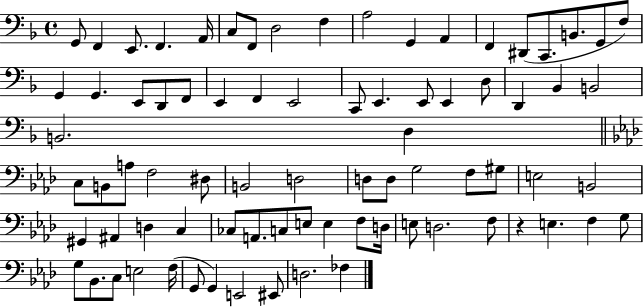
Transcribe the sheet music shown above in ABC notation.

X:1
T:
M:C
L:1/8
K:F clef=bass
G,, F,,2 E,,3/2 F,,3 A,,/2 | C, F,, D,4 F,2 | A,4 G,,2 A,,2 | F,,2 (^D,, C,,3/2 =B,,3/2 G,, F,) |
G,,2 G,,3 E,, D,, F,, | E,,2 F,,2 E,,4 | C,, E,,3 E,, E,,2 D, | D,,2 B,,2 =B,,4 |
=B,,6 D,2 ||
K:Ab clef=bass
C, =B,, =A, F,4 ^D, | =B,,4 =D,4 | =D, =D, G,4 F, ^G, | =E,4 =B,,4 |
^G,,2 ^A,,2 =D,2 C,2 | _C, =A,,3/2 =C, =E, =E,2 F, =D,/2 | =E, =D,6 F, | z2 =E,3 F,2 G, |
G, B,,3/2 C, =E,4 (F,/2 | G,, G,,2) =E,,4 ^E,, | =D,6 _F,2 |]